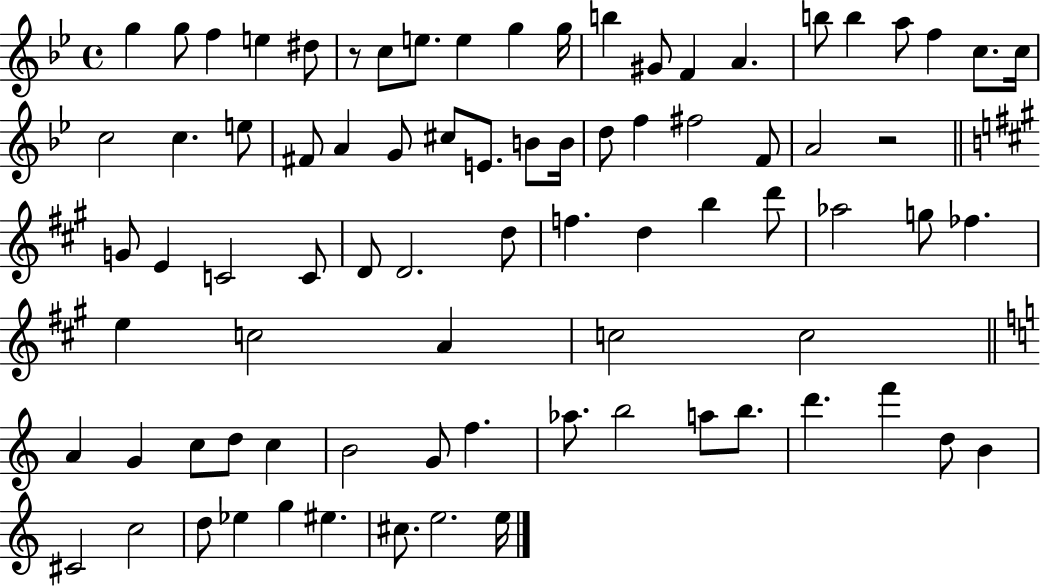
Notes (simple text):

G5/q G5/e F5/q E5/q D#5/e R/e C5/e E5/e. E5/q G5/q G5/s B5/q G#4/e F4/q A4/q. B5/e B5/q A5/e F5/q C5/e. C5/s C5/h C5/q. E5/e F#4/e A4/q G4/e C#5/e E4/e. B4/e B4/s D5/e F5/q F#5/h F4/e A4/h R/h G4/e E4/q C4/h C4/e D4/e D4/h. D5/e F5/q. D5/q B5/q D6/e Ab5/h G5/e Fb5/q. E5/q C5/h A4/q C5/h C5/h A4/q G4/q C5/e D5/e C5/q B4/h G4/e F5/q. Ab5/e. B5/h A5/e B5/e. D6/q. F6/q D5/e B4/q C#4/h C5/h D5/e Eb5/q G5/q E#5/q. C#5/e. E5/h. E5/s